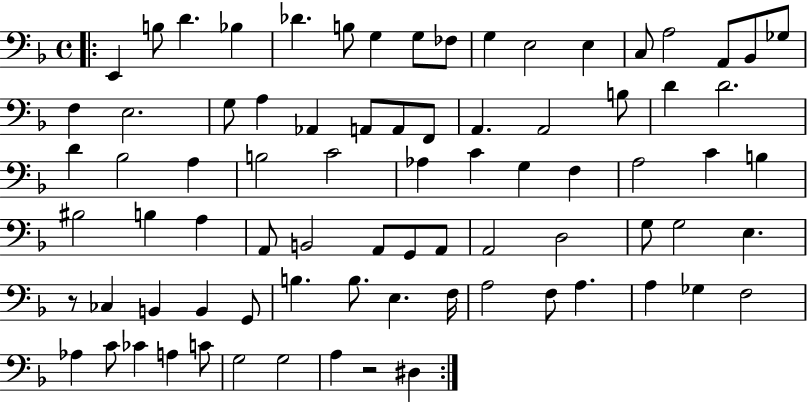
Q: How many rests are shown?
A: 2